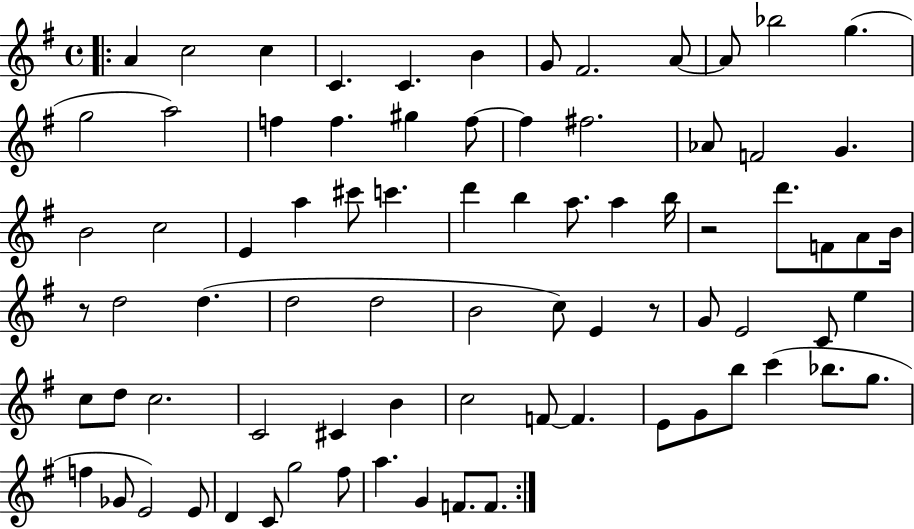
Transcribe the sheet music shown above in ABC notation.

X:1
T:
M:C
L:1/8
K:G
|: A2 c4 c2 | C3 C3 B2 | G F6 A- | A _b4 (g3 |
g4 a4) | =f2 =f3 ^g2 =f- | =f2 ^f6 | _A =F4 G3 |
B4 c4 | E2 a2 ^c' =c'3 | d'2 b2 a3/2 a2 b/2 | z4 d'3/2 =F A B/2 |
z d4 (d3 | d4 d4 | B4 c) E2 z | G E4 C e2 |
c d c6 | C4 ^C2 B2 | c4 =F- =F3 | E G b (c'2 _b3/2 g3/2 |
=f2 _G E4) E | D2 C g4 f | a3 G2 =F3/2 =F3/2 :|